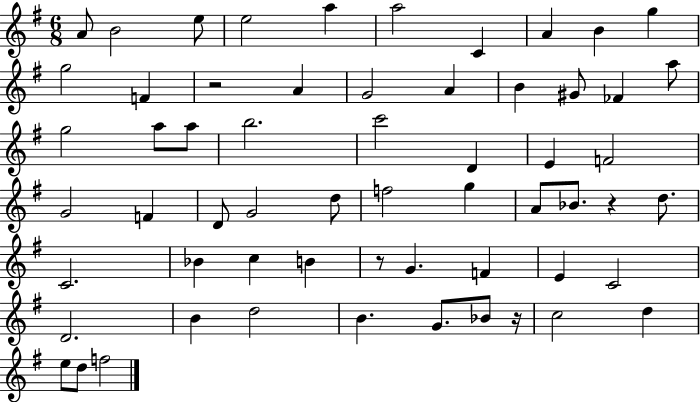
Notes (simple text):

A4/e B4/h E5/e E5/h A5/q A5/h C4/q A4/q B4/q G5/q G5/h F4/q R/h A4/q G4/h A4/q B4/q G#4/e Fb4/q A5/e G5/h A5/e A5/e B5/h. C6/h D4/q E4/q F4/h G4/h F4/q D4/e G4/h D5/e F5/h G5/q A4/e Bb4/e. R/q D5/e. C4/h. Bb4/q C5/q B4/q R/e G4/q. F4/q E4/q C4/h D4/h. B4/q D5/h B4/q. G4/e. Bb4/e R/s C5/h D5/q E5/e D5/e F5/h